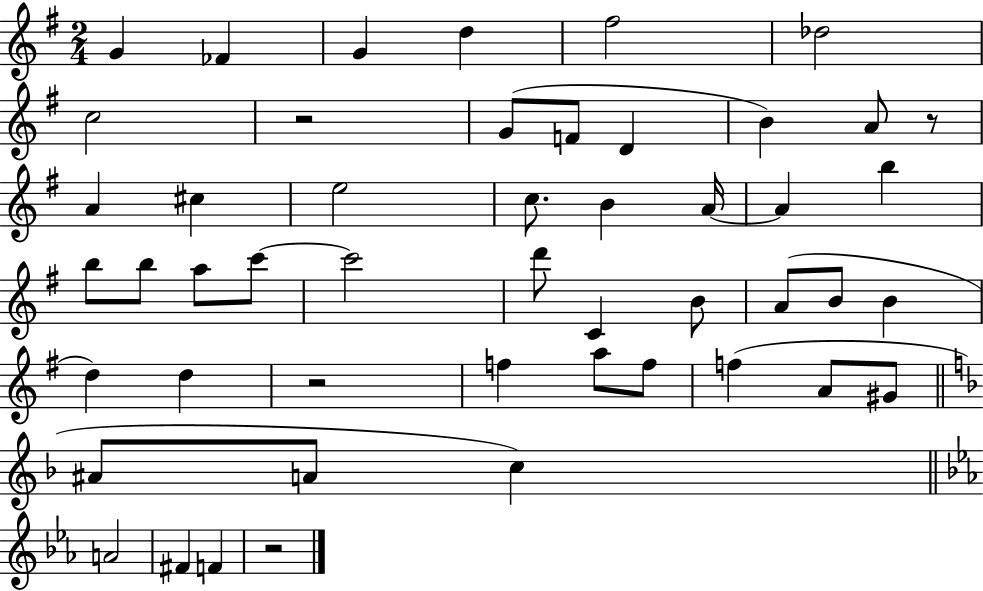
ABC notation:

X:1
T:
M:2/4
L:1/8
K:G
G2 _F2 | G2 d2 | f4 | _d4 |
c4 | z4 | (G =F D2 | B2) A z |
A2 ^c2 | e4 | c3/2 B2 A/2- | A2 b2 |
b b a c'- | c'4 | d' C2 B | (A B B2 |
d2) d2 | z4 | =f2 a =f | (=f2 A ^G ||
K:Dm
^A =A c2) ||
K:Cm
=A4 | ^F2 =F2 | z4 |]